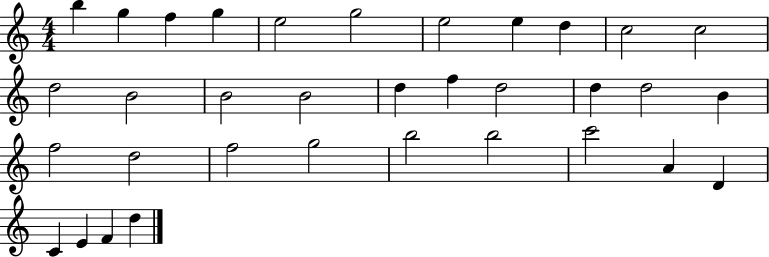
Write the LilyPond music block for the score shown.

{
  \clef treble
  \numericTimeSignature
  \time 4/4
  \key c \major
  b''4 g''4 f''4 g''4 | e''2 g''2 | e''2 e''4 d''4 | c''2 c''2 | \break d''2 b'2 | b'2 b'2 | d''4 f''4 d''2 | d''4 d''2 b'4 | \break f''2 d''2 | f''2 g''2 | b''2 b''2 | c'''2 a'4 d'4 | \break c'4 e'4 f'4 d''4 | \bar "|."
}